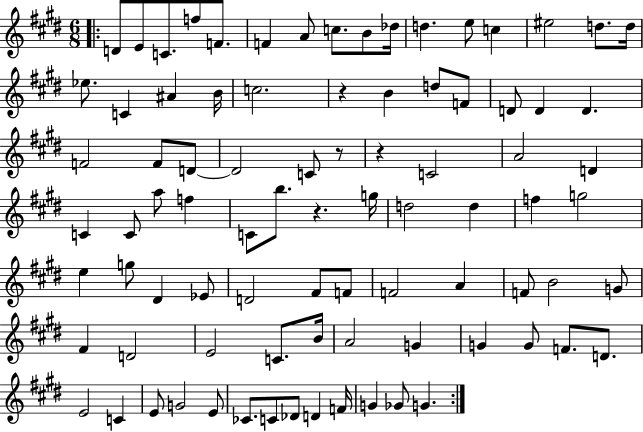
{
  \clef treble
  \numericTimeSignature
  \time 6/8
  \key e \major
  \repeat volta 2 { \bar ".|:" d'8 e'8 c'8. f''8 f'8. | f'4 a'8 c''8. b'8 des''16 | d''4. e''8 c''4 | eis''2 d''8. d''16 | \break ees''8. c'4 ais'4 b'16 | c''2. | r4 b'4 d''8 f'8 | d'8 d'4 d'4. | \break f'2 f'8 d'8~ | d'2 c'8 r8 | r4 c'2 | a'2 d'4 | \break c'4 c'8 a''8 f''4 | c'8 b''8. r4. g''16 | d''2 d''4 | f''4 g''2 | \break e''4 g''8 dis'4 ees'8 | d'2 fis'8 f'8 | f'2 a'4 | f'8 b'2 g'8 | \break fis'4 d'2 | e'2 c'8. b'16 | a'2 g'4 | g'4 g'8 f'8. d'8. | \break e'2 c'4 | e'8 g'2 e'8 | ces'8. c'8 des'8 d'4 f'16 | g'4 ges'8 g'4. | \break }
}